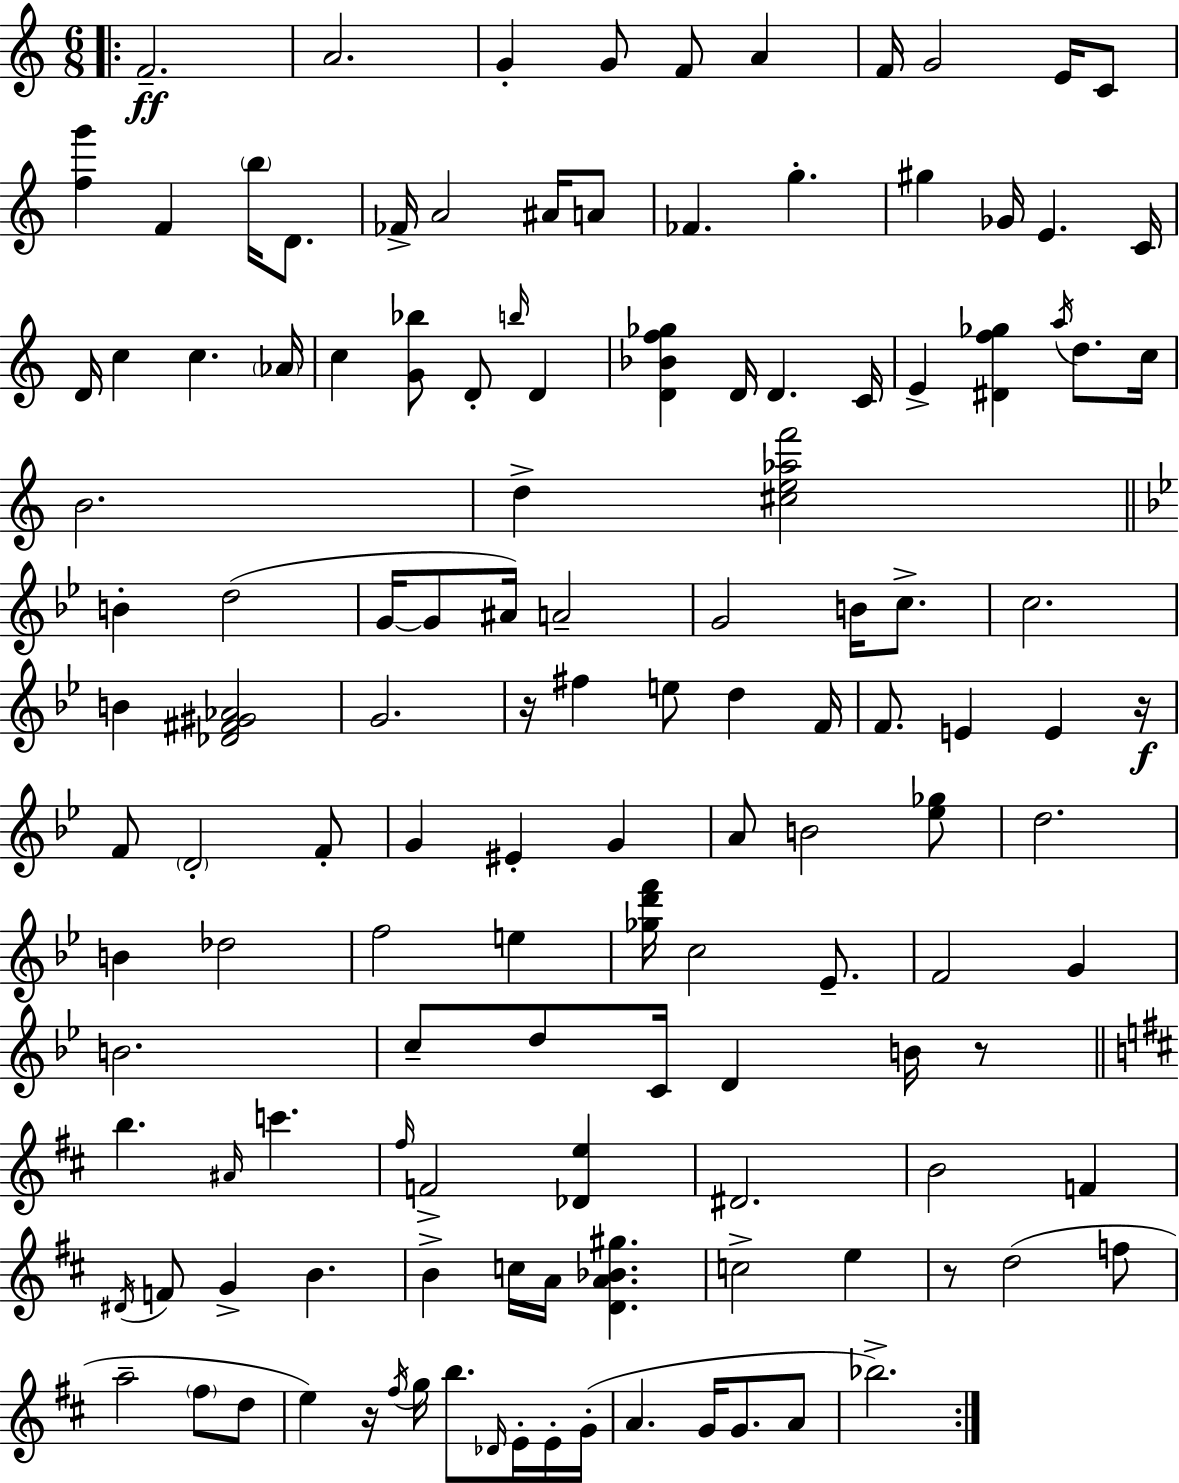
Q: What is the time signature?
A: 6/8